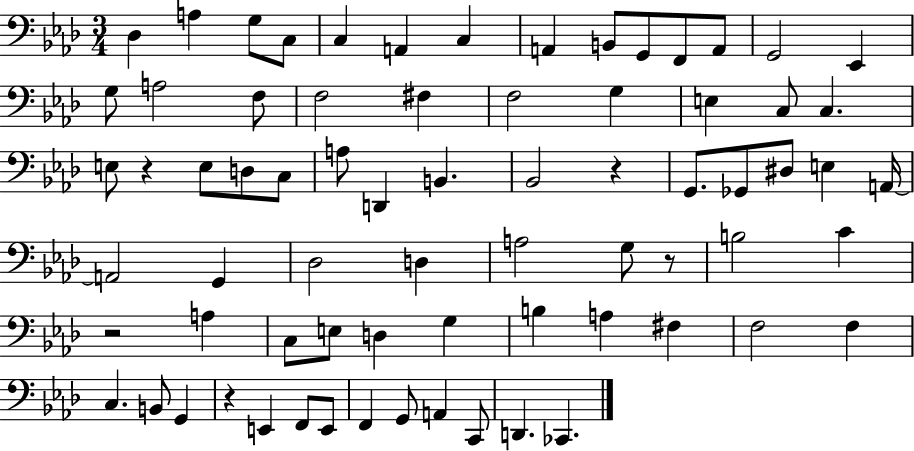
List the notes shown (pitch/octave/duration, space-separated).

Db3/q A3/q G3/e C3/e C3/q A2/q C3/q A2/q B2/e G2/e F2/e A2/e G2/h Eb2/q G3/e A3/h F3/e F3/h F#3/q F3/h G3/q E3/q C3/e C3/q. E3/e R/q E3/e D3/e C3/e A3/e D2/q B2/q. Bb2/h R/q G2/e. Gb2/e D#3/e E3/q A2/s A2/h G2/q Db3/h D3/q A3/h G3/e R/e B3/h C4/q R/h A3/q C3/e E3/e D3/q G3/q B3/q A3/q F#3/q F3/h F3/q C3/q. B2/e G2/q R/q E2/q F2/e E2/e F2/q G2/e A2/q C2/e D2/q. Cb2/q.